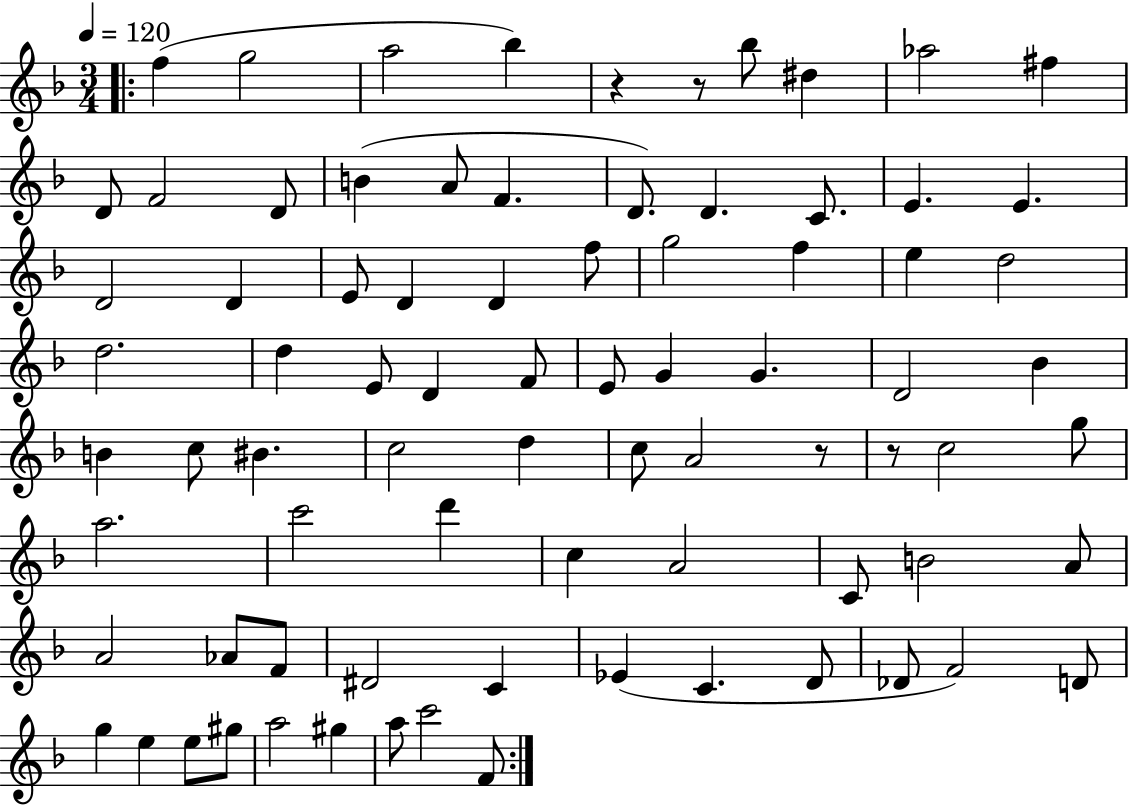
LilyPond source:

{
  \clef treble
  \numericTimeSignature
  \time 3/4
  \key f \major
  \tempo 4 = 120
  \repeat volta 2 { \bar ".|:" f''4( g''2 | a''2 bes''4) | r4 r8 bes''8 dis''4 | aes''2 fis''4 | \break d'8 f'2 d'8 | b'4( a'8 f'4. | d'8.) d'4. c'8. | e'4. e'4. | \break d'2 d'4 | e'8 d'4 d'4 f''8 | g''2 f''4 | e''4 d''2 | \break d''2. | d''4 e'8 d'4 f'8 | e'8 g'4 g'4. | d'2 bes'4 | \break b'4 c''8 bis'4. | c''2 d''4 | c''8 a'2 r8 | r8 c''2 g''8 | \break a''2. | c'''2 d'''4 | c''4 a'2 | c'8 b'2 a'8 | \break a'2 aes'8 f'8 | dis'2 c'4 | ees'4( c'4. d'8 | des'8 f'2) d'8 | \break g''4 e''4 e''8 gis''8 | a''2 gis''4 | a''8 c'''2 f'8 | }
}